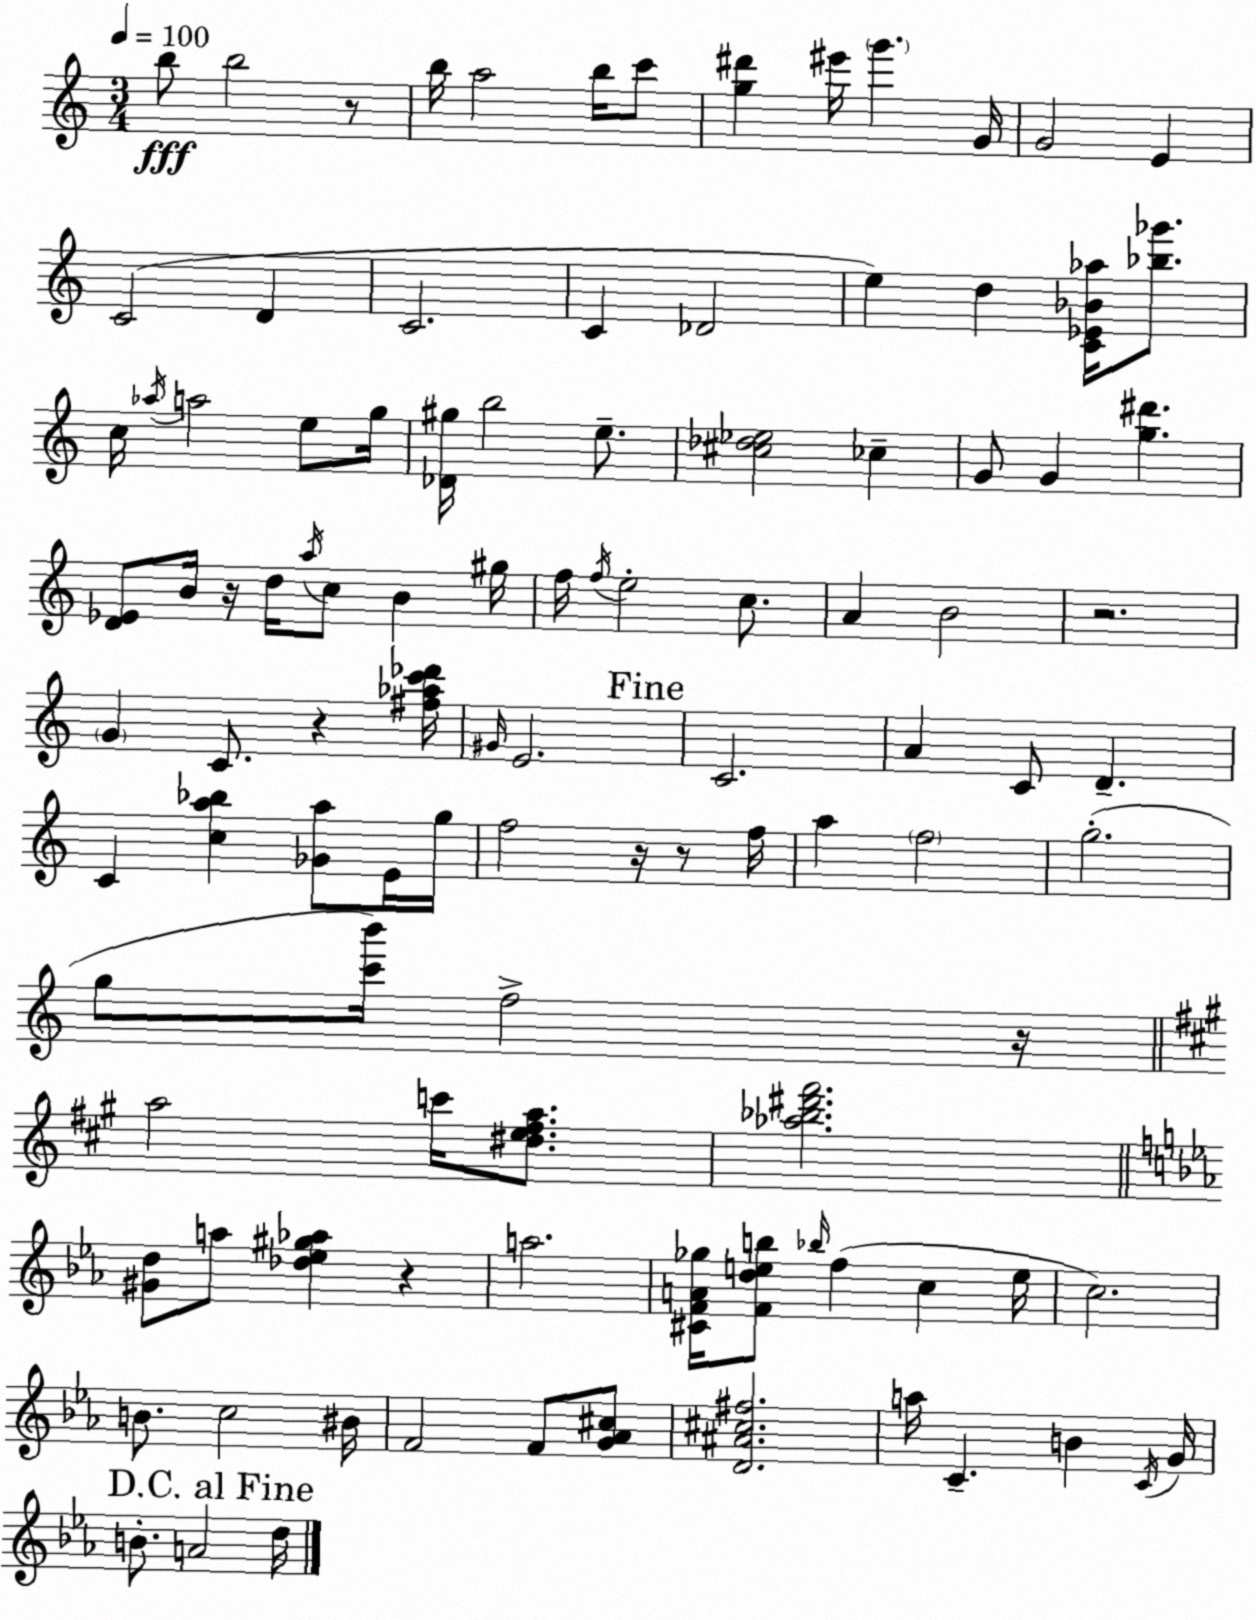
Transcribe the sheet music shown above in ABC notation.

X:1
T:
M:3/4
L:1/8
Q:1/4=100
K:Am
!fff!b b4 z | b/2 a4 b/2 c' | [g^d']2 ^e'/2 g'3 G/2 | G4 E2 |
(C4 D2 | C6 | C2 _D4 | e2) d2 [C_E_B_a]/2 [_b_g']3/2 |
c/2 {/_a/2} =a4 e g/2 | [_D^g]/2 b4 !tenuto!e3/2 | [^c_d_e]4 !tenuto!_c2 | G G2 [g^d']3 |
[D_E] B/2 z/2 d/2 {/a/2} c B2 ^g/2 | f/2 {/f/2} .e4 c3/2 | A2 B4 | z6 |
G2 C3/2 z2 [^f_ac'_d']/2 | {^G/2} E6 "^Fine"| C6 | A2 C !tenuto!D3 |
C2 [ca_b]2 [_Ga] E/2 =g/2 | f4 z/2 z f/2 | a2 f4 | (.g6 |
g [c'b']/2) !accent!f4 z/2 ||
K:A
a4 =c'/2 [^defa]3/2 | [_a_b^d'f']6 ||
K:Cm
[^Gd] =a [_de^g_a]2 z2 | =a6 | [^CF=A_g]/2 [Fd=e=b] {_b/2} (f2 =c2 =e/2 | c6) |
=B3/2 c4 ^B/2 | F4 F [GA^c] | [D^A^c^f]6 | =a/2 !tenuto!C3 =B2 {/C/2} G/2 |
.=B3/2 =A4 d/2 "^D.C. al Fine"|]